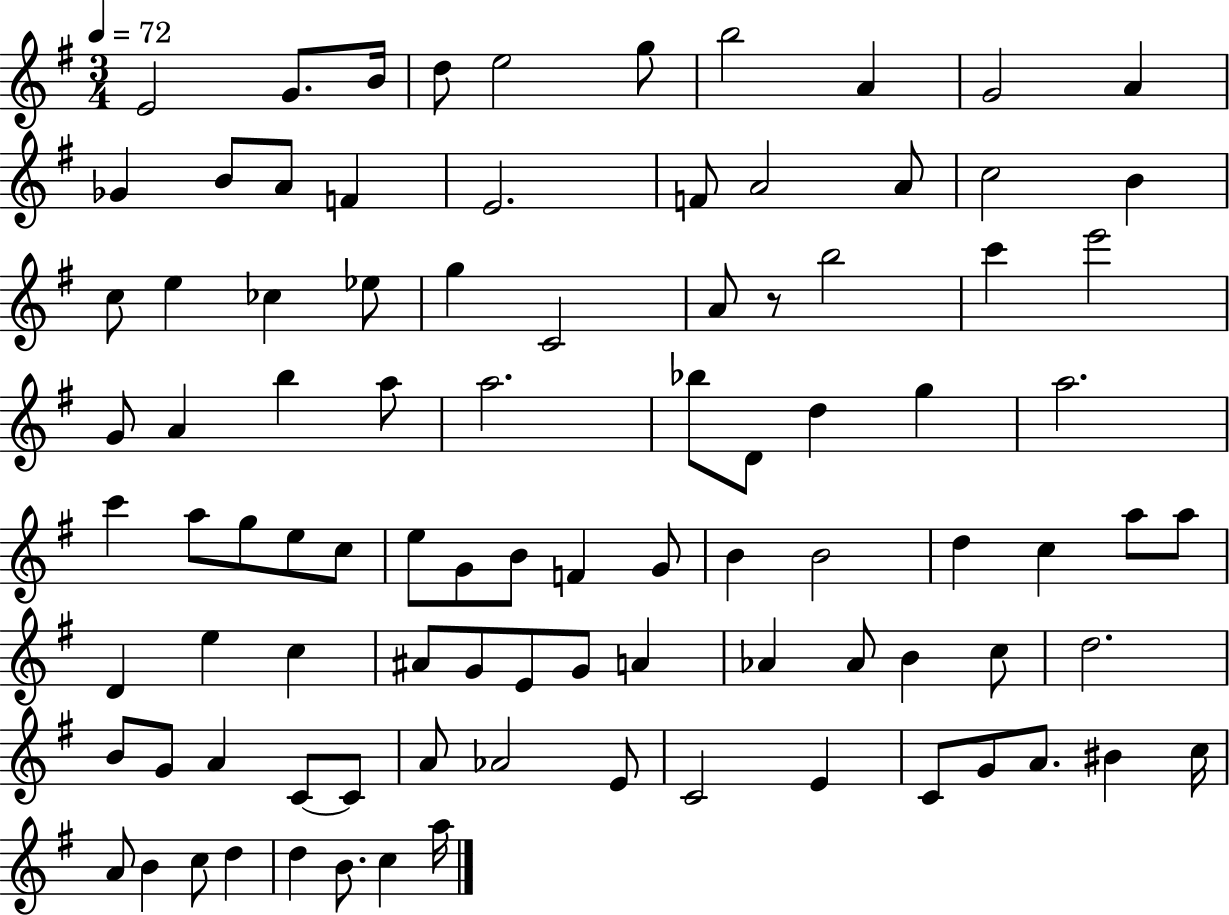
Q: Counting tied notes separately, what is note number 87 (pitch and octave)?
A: C5